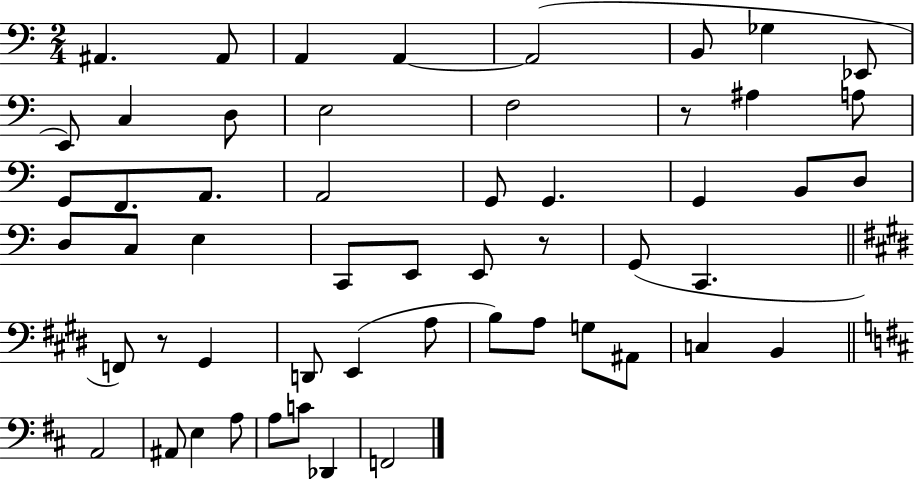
A#2/q. A#2/e A2/q A2/q A2/h B2/e Gb3/q Eb2/e E2/e C3/q D3/e E3/h F3/h R/e A#3/q A3/e G2/e F2/e. A2/e. A2/h G2/e G2/q. G2/q B2/e D3/e D3/e C3/e E3/q C2/e E2/e E2/e R/e G2/e C2/q. F2/e R/e G#2/q D2/e E2/q A3/e B3/e A3/e G3/e A#2/e C3/q B2/q A2/h A#2/e E3/q A3/e A3/e C4/e Db2/q F2/h